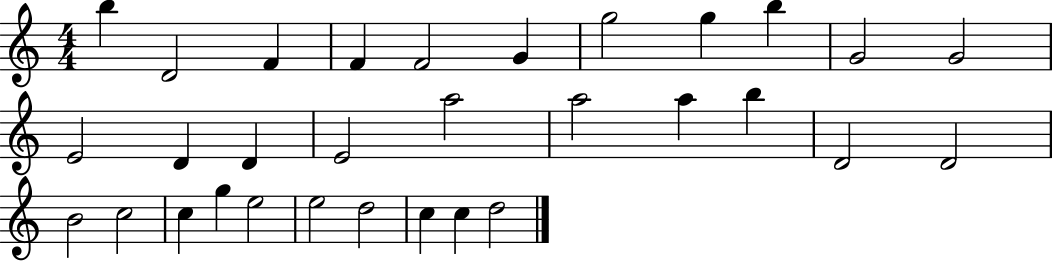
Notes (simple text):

B5/q D4/h F4/q F4/q F4/h G4/q G5/h G5/q B5/q G4/h G4/h E4/h D4/q D4/q E4/h A5/h A5/h A5/q B5/q D4/h D4/h B4/h C5/h C5/q G5/q E5/h E5/h D5/h C5/q C5/q D5/h